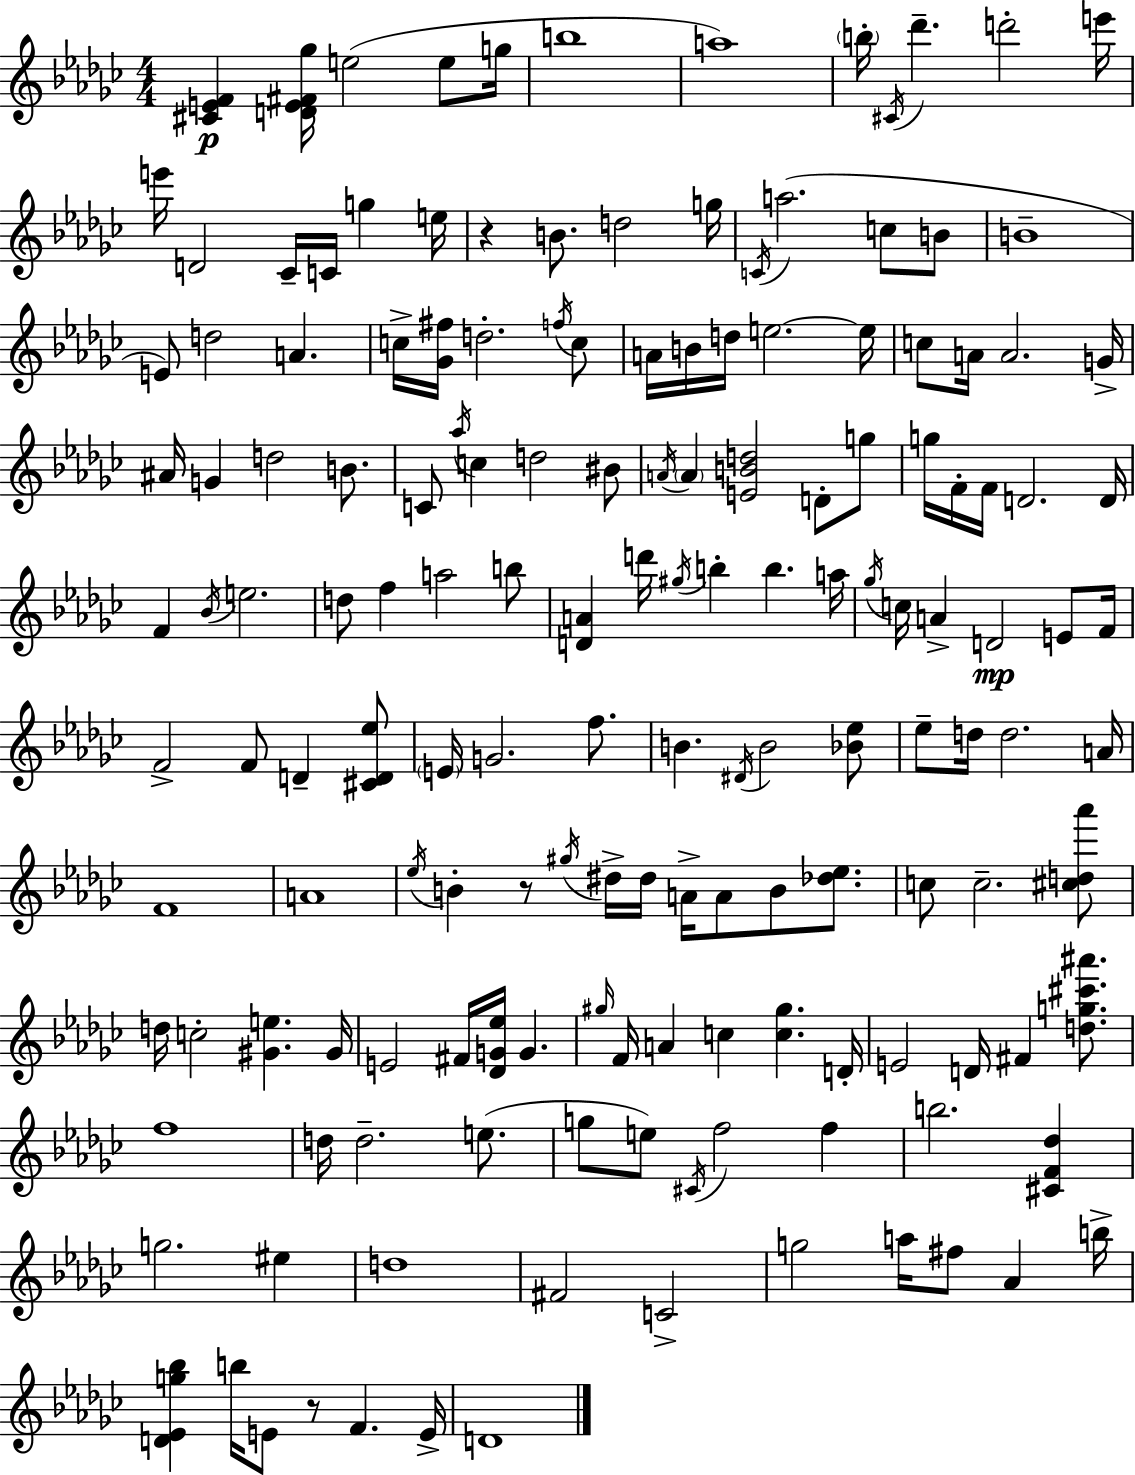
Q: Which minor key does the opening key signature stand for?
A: Eb minor